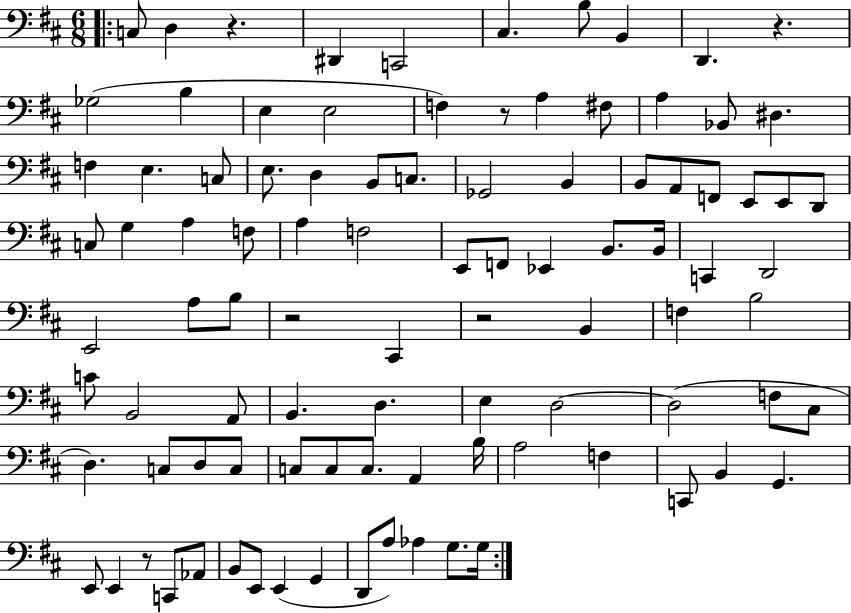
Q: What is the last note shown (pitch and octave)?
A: G3